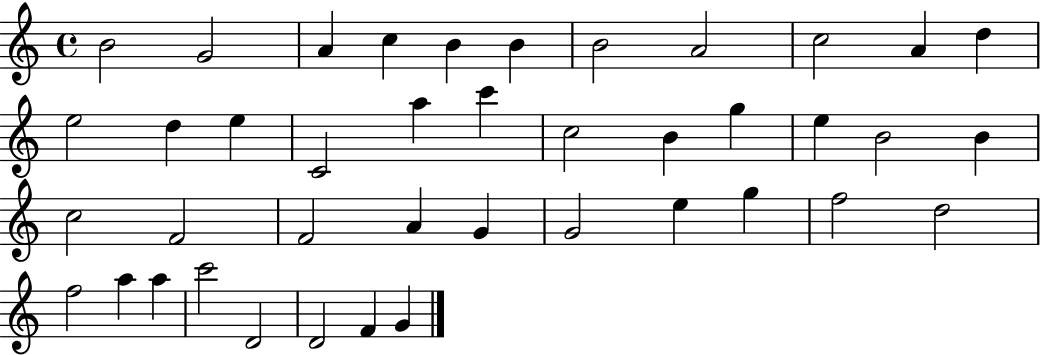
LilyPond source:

{
  \clef treble
  \time 4/4
  \defaultTimeSignature
  \key c \major
  b'2 g'2 | a'4 c''4 b'4 b'4 | b'2 a'2 | c''2 a'4 d''4 | \break e''2 d''4 e''4 | c'2 a''4 c'''4 | c''2 b'4 g''4 | e''4 b'2 b'4 | \break c''2 f'2 | f'2 a'4 g'4 | g'2 e''4 g''4 | f''2 d''2 | \break f''2 a''4 a''4 | c'''2 d'2 | d'2 f'4 g'4 | \bar "|."
}